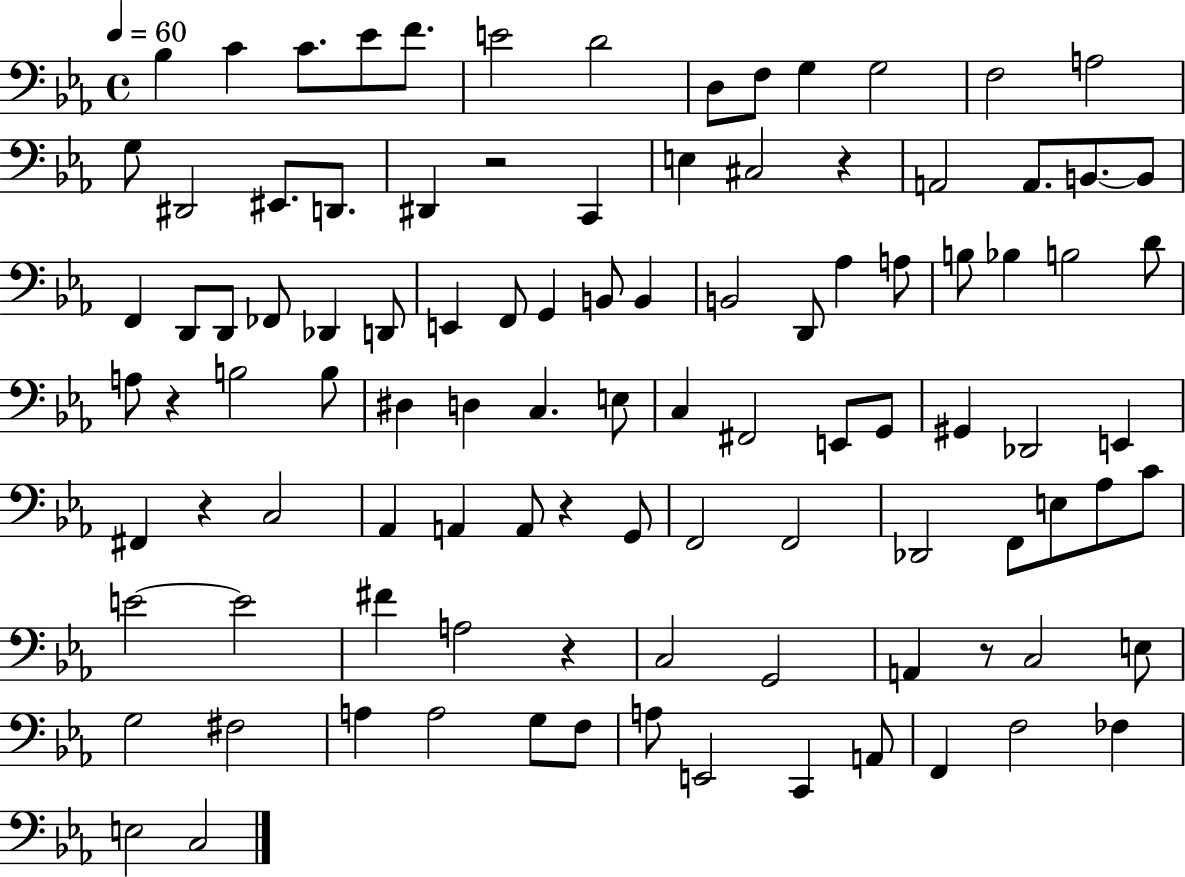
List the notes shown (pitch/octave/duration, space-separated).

Bb3/q C4/q C4/e. Eb4/e F4/e. E4/h D4/h D3/e F3/e G3/q G3/h F3/h A3/h G3/e D#2/h E#2/e. D2/e. D#2/q R/h C2/q E3/q C#3/h R/q A2/h A2/e. B2/e. B2/e F2/q D2/e D2/e Fb2/e Db2/q D2/e E2/q F2/e G2/q B2/e B2/q B2/h D2/e Ab3/q A3/e B3/e Bb3/q B3/h D4/e A3/e R/q B3/h B3/e D#3/q D3/q C3/q. E3/e C3/q F#2/h E2/e G2/e G#2/q Db2/h E2/q F#2/q R/q C3/h Ab2/q A2/q A2/e R/q G2/e F2/h F2/h Db2/h F2/e E3/e Ab3/e C4/e E4/h E4/h F#4/q A3/h R/q C3/h G2/h A2/q R/e C3/h E3/e G3/h F#3/h A3/q A3/h G3/e F3/e A3/e E2/h C2/q A2/e F2/q F3/h Fb3/q E3/h C3/h